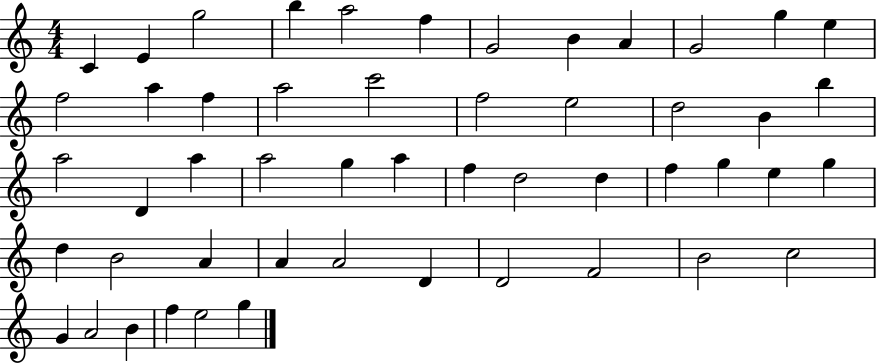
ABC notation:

X:1
T:
M:4/4
L:1/8
K:C
C2 E2 g4 | b2 a4 f2 | G4 B2 A2 | G4 g2 e2 |
f4 a2 f2 | a4 c'4 | f4 e4 | d4 B2 b2 |
a4 D2 a2 | a4 g2 a2 | f2 d4 d2 | f2 g2 e2 g2 |
d2 B4 A2 | A2 A4 D2 | D4 F4 | B4 c4 |
G2 A4 B2 | f2 e4 g2 |]